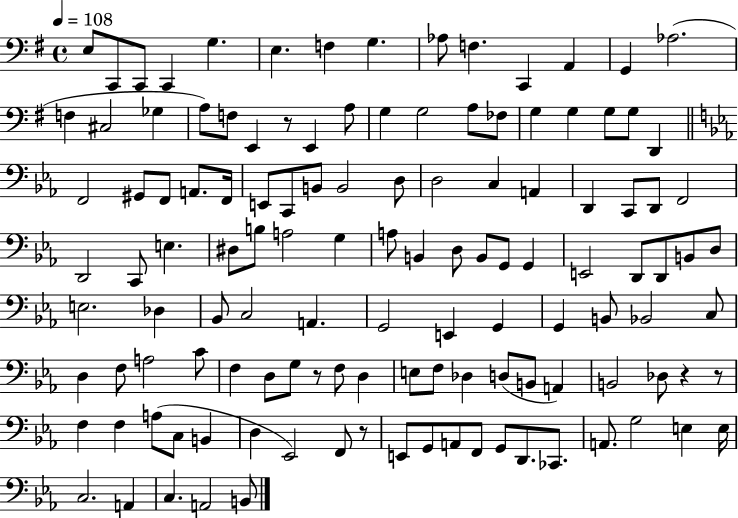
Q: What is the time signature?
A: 4/4